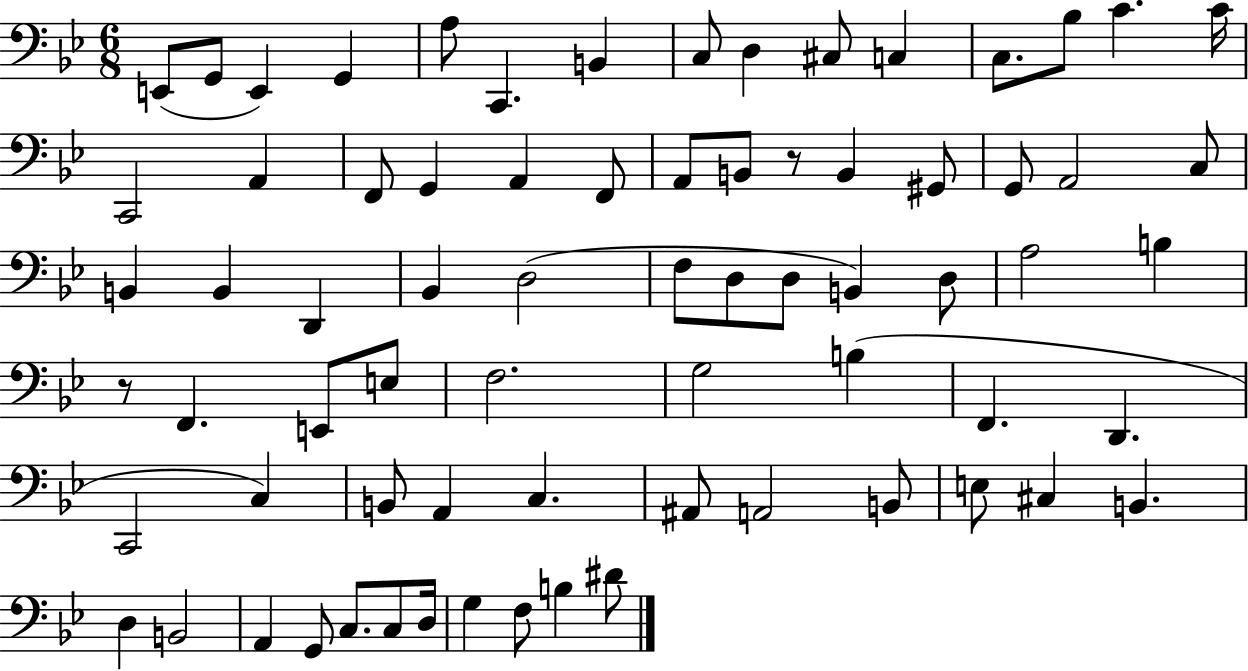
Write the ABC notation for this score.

X:1
T:
M:6/8
L:1/8
K:Bb clef=bass
(=E,, G,, =E,,2) G,,2 | A, C,,3 =B,,2 | C, D,2 ^C, =C,2 | C,3/2 B, C3 C/2 |
C,,4 A,,2 | F,, G,,2 A,,2 F,, | A,, =B,, z =B,,2 ^G,, | G,, A,,4 C, |
=B,,2 =B,,2 D,,2 | B,,2 (D,4 | F, D, D, =B,,2) D, | A,4 =B,2 |
z F,,3 =E,, =E, | F,6 | G,4 (=B,2 | F,,3 D,,3 |
C,,4 C,2) | =B,, A,,2 C,3 | ^A,, =A,,4 =B,, | =E, ^C,2 =B,,3 |
D,2 =B,,4 | A,,2 G,, C,3/2 C, D,/2 | G,2 F, =B,2 ^D |]